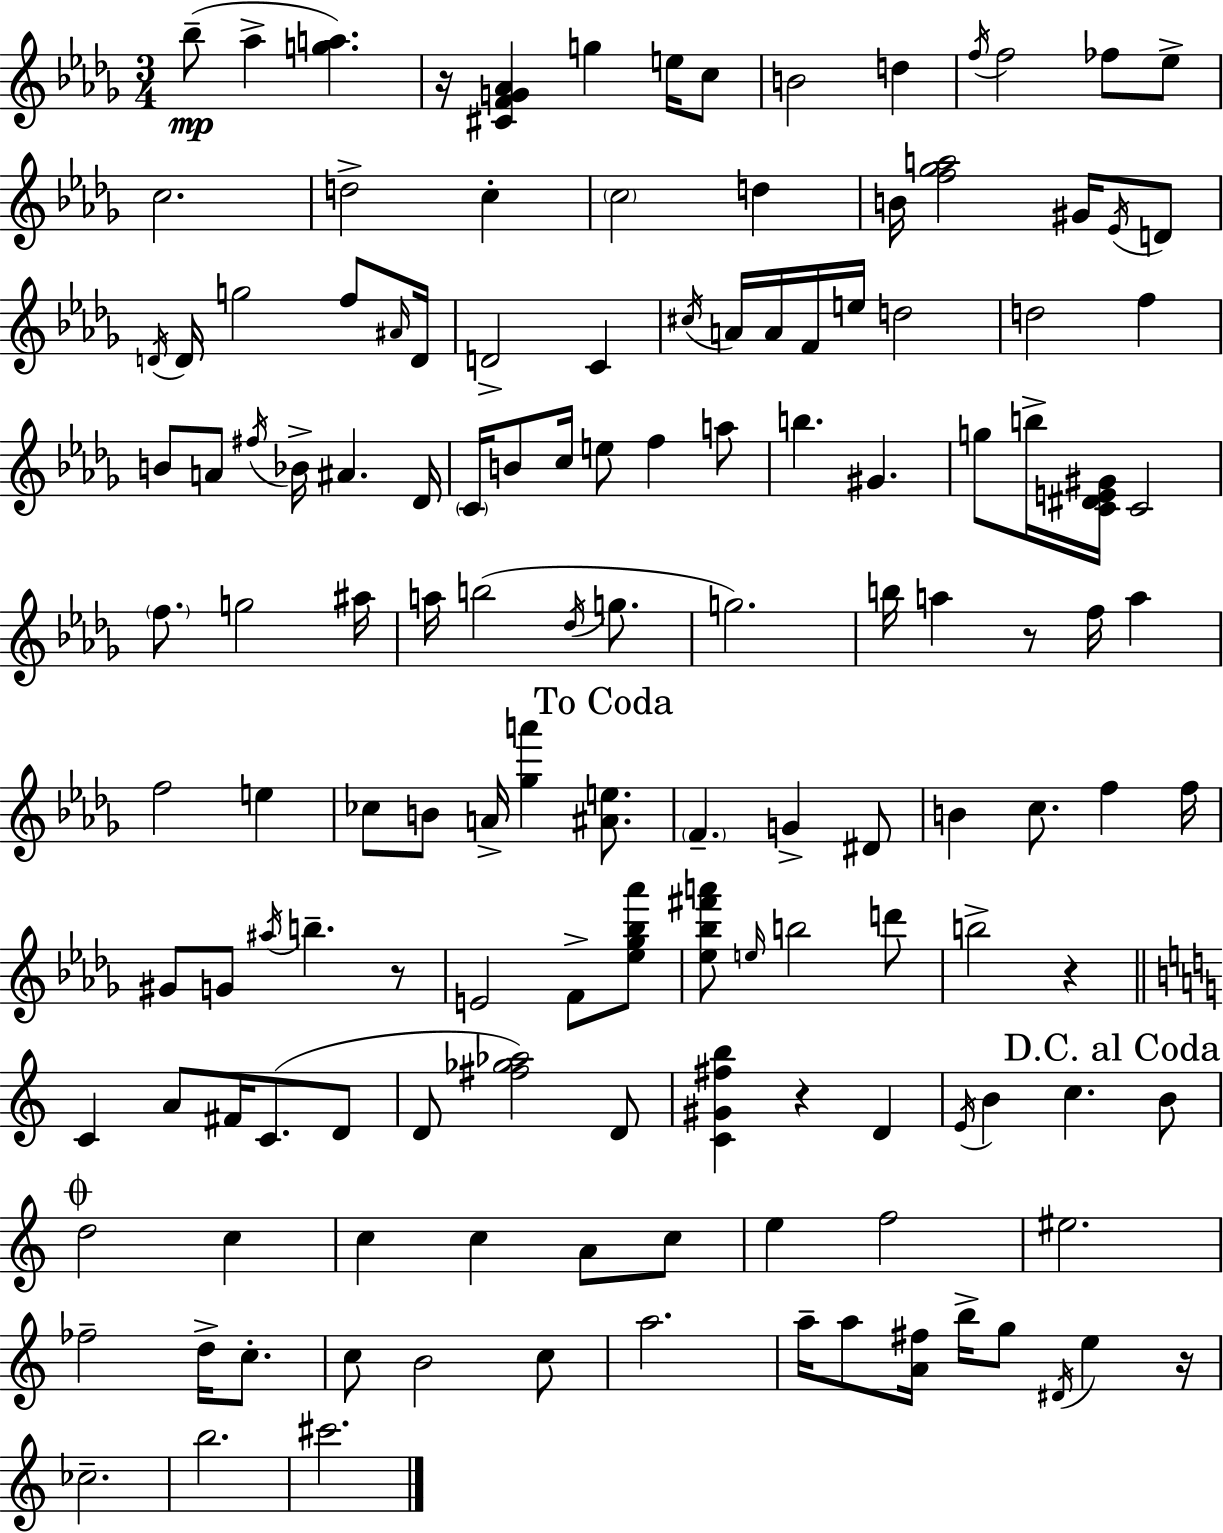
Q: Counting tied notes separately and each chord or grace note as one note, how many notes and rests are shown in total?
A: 141